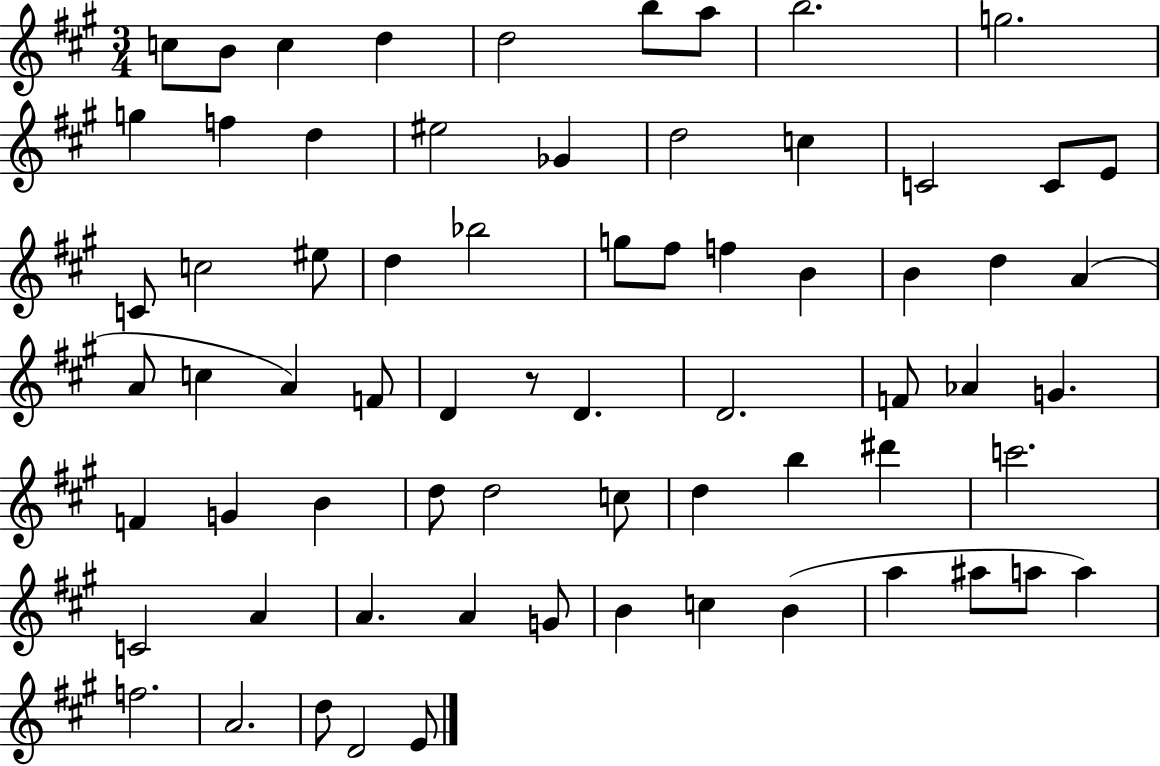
C5/e B4/e C5/q D5/q D5/h B5/e A5/e B5/h. G5/h. G5/q F5/q D5/q E#5/h Gb4/q D5/h C5/q C4/h C4/e E4/e C4/e C5/h E#5/e D5/q Bb5/h G5/e F#5/e F5/q B4/q B4/q D5/q A4/q A4/e C5/q A4/q F4/e D4/q R/e D4/q. D4/h. F4/e Ab4/q G4/q. F4/q G4/q B4/q D5/e D5/h C5/e D5/q B5/q D#6/q C6/h. C4/h A4/q A4/q. A4/q G4/e B4/q C5/q B4/q A5/q A#5/e A5/e A5/q F5/h. A4/h. D5/e D4/h E4/e